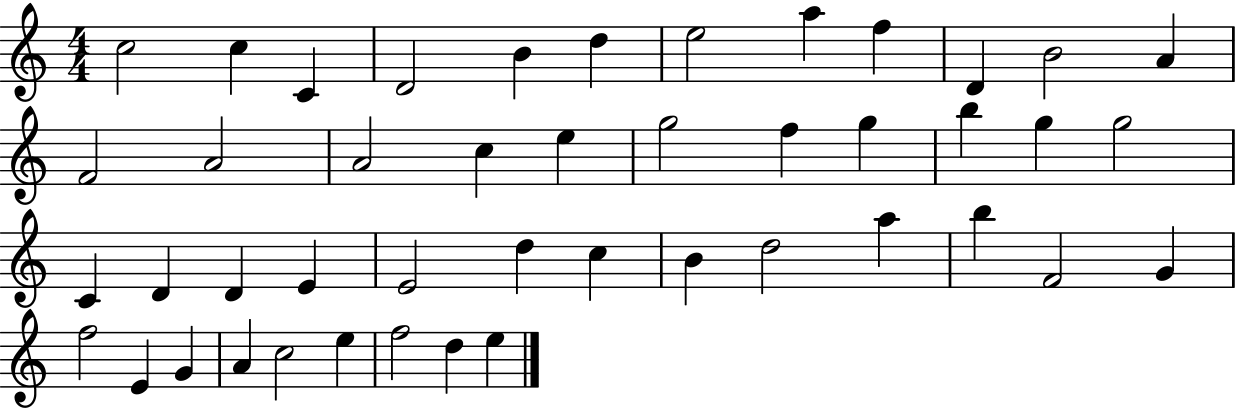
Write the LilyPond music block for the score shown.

{
  \clef treble
  \numericTimeSignature
  \time 4/4
  \key c \major
  c''2 c''4 c'4 | d'2 b'4 d''4 | e''2 a''4 f''4 | d'4 b'2 a'4 | \break f'2 a'2 | a'2 c''4 e''4 | g''2 f''4 g''4 | b''4 g''4 g''2 | \break c'4 d'4 d'4 e'4 | e'2 d''4 c''4 | b'4 d''2 a''4 | b''4 f'2 g'4 | \break f''2 e'4 g'4 | a'4 c''2 e''4 | f''2 d''4 e''4 | \bar "|."
}